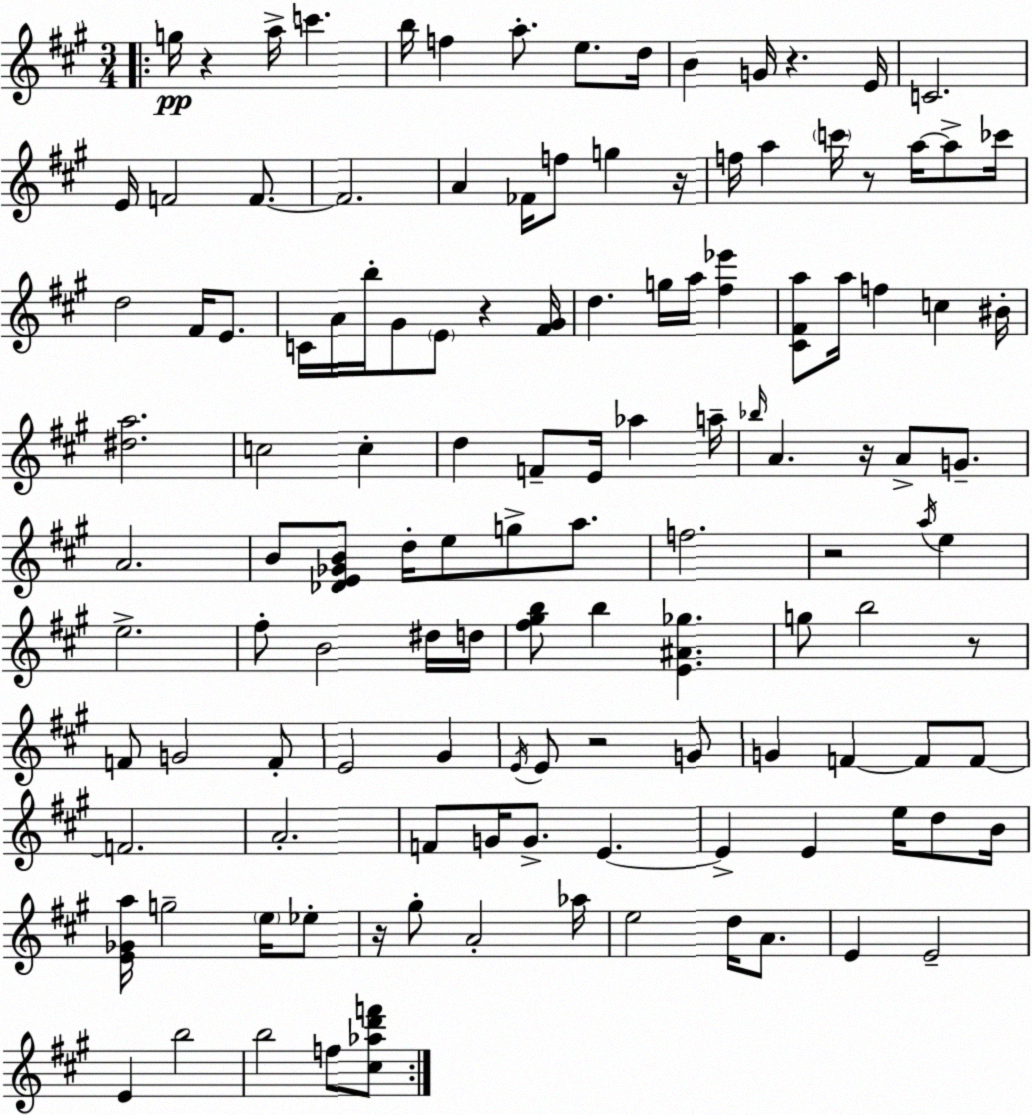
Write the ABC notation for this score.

X:1
T:
M:3/4
L:1/8
K:A
|: !pp!=g/2 z2 !accent!a/2 =c'3 | b/2 =f2 .a3/2 e3/2 d/2 | B2 =G/2 z3 E/2 | =C6 |
E/2 =F4 =F3/2- | =F6 | A2 _F/2 =f =g2 z/2 | =f/2 a2 =c'/2 z a/2- !accent!a _c'/2 |
d4 F/2 E3/2 | =C/2 A/2 .b/2 G E z2 [FG]/2 | d3 =g/2 a/2 [f_e']2 | [CFa] a/2 =f2 =c2 .^B/2 |
[^da]6 | =c4 .=c2 | d2 !tenuto!=F E/2 _a2 !tenuto!=a/2 | {_b/2} A3 z/2 !accent!A !tenuto!=G3/2 |
A6 | B [_DE_GB] .=d/2 e !accent!=g a3/2 | =f6 | z4 {/a/2} e2 |
!accent!e6 | .f B4 ^d/2 =d/2 | [fgb] b2 [E^A_g]3 | =g b4 z |
=F =G4 .=F | E4 G2 | {/E/2} E z4 =G | =G2 =F2- =F =F- |
=F6 | .A6 | =F =G/2 !accent!=G3/2 E3- | !accent!E2 E2 e/2 d B/2 |
[E_Ga]/2 !tenuto!=g4 e/2 ._e | z/2 .g .A4 _a/2 | e4 d/2 A3/2 | E2 !tenuto!E4 |
E2 b4 | b4 =f [c_ad'=f'] :|